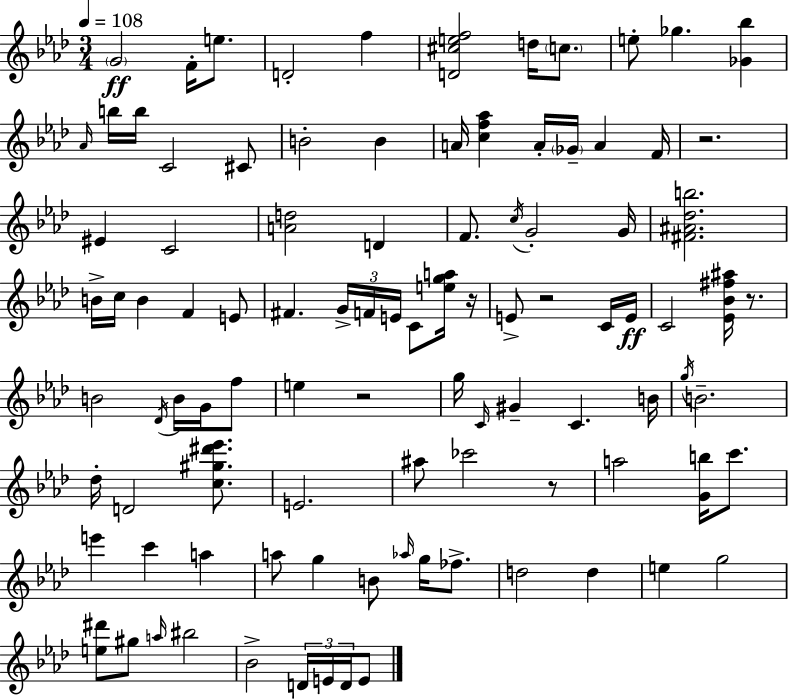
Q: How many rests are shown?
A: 6